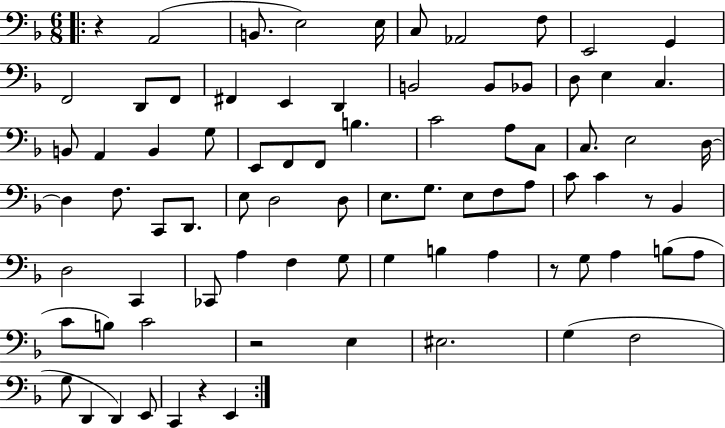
{
  \clef bass
  \numericTimeSignature
  \time 6/8
  \key f \major
  \repeat volta 2 { \bar ".|:" r4 a,2( | b,8. e2) e16 | c8 aes,2 f8 | e,2 g,4 | \break f,2 d,8 f,8 | fis,4 e,4 d,4 | b,2 b,8 bes,8 | d8 e4 c4. | \break b,8 a,4 b,4 g8 | e,8 f,8 f,8 b4. | c'2 a8 c8 | c8. e2 d16~ | \break d4 f8. c,8 d,8. | e8 d2 d8 | e8. g8. e8 f8 a8 | c'8 c'4 r8 bes,4 | \break d2 c,4 | ces,8 a4 f4 g8 | g4 b4 a4 | r8 g8 a4 b8( a8 | \break c'8 b8) c'2 | r2 e4 | eis2. | g4( f2 | \break g8 d,4 d,4) e,8 | c,4 r4 e,4 | }
}